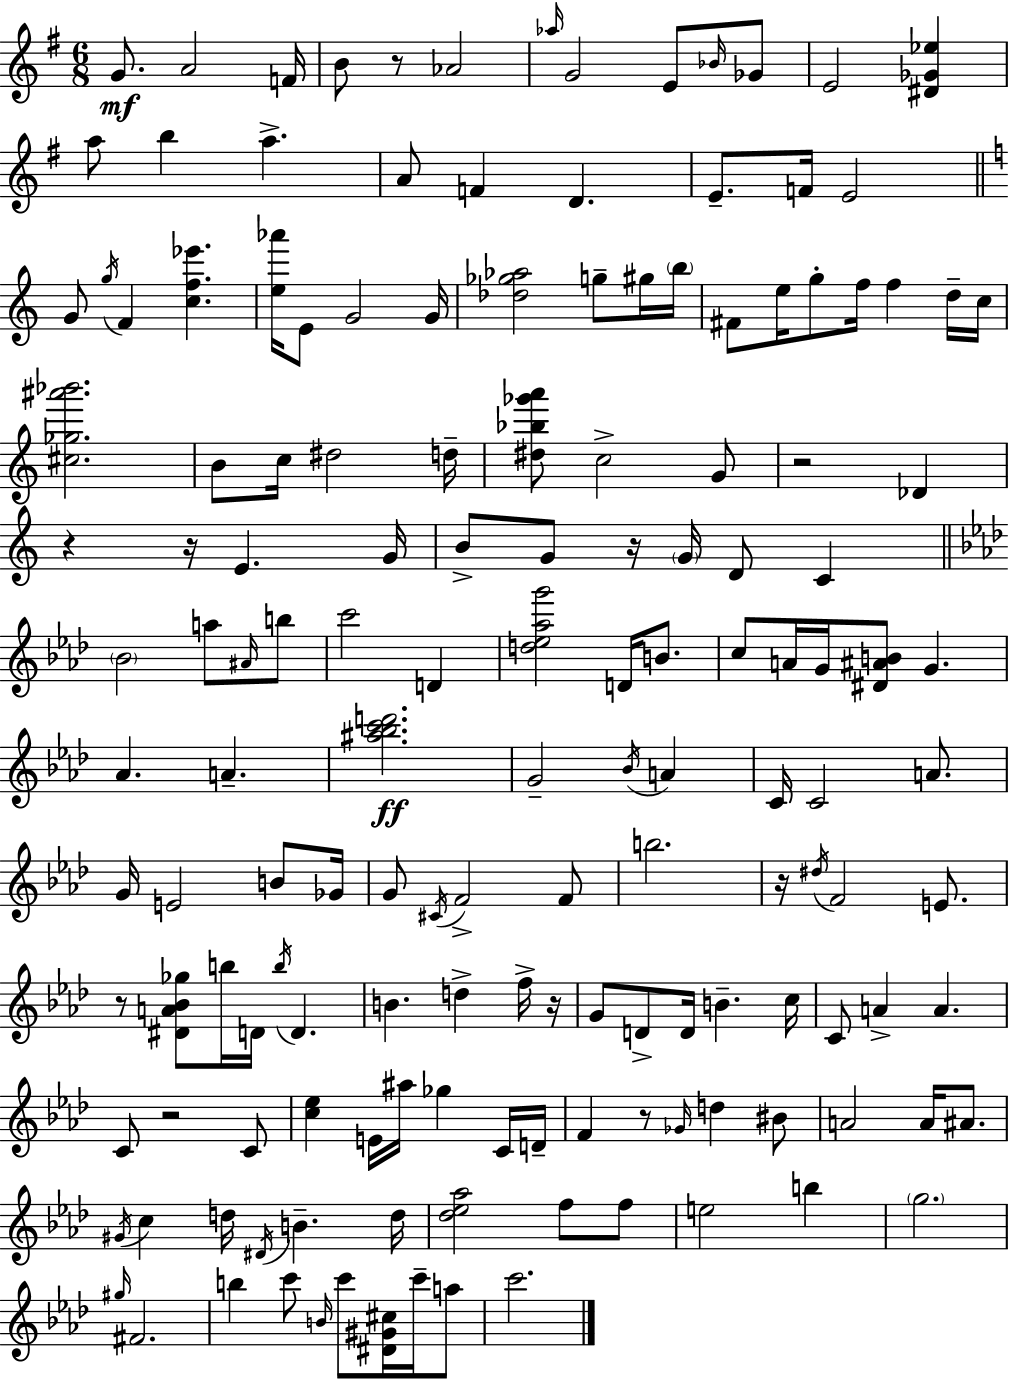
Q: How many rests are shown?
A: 10